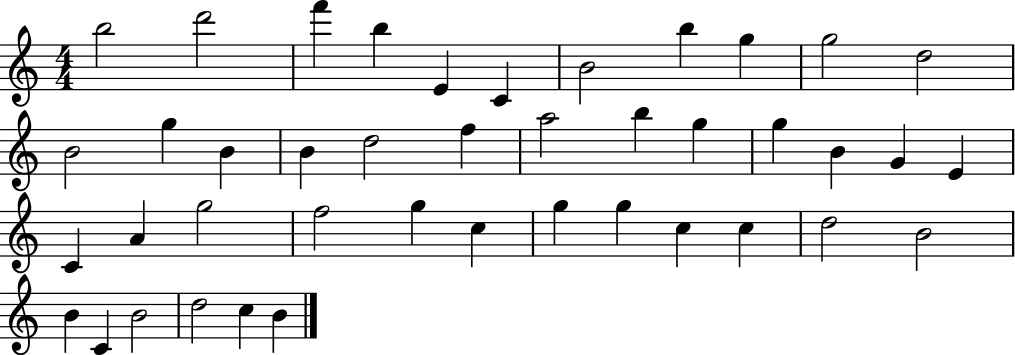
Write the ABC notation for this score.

X:1
T:
M:4/4
L:1/8
K:C
b4 d'4 | f'2 b2 E2 C2 | B4 b2 g2 | g4 d4 |
B4 g2 B2 | B2 d4 f2 | a4 b2 g2 | g2 B2 G2 E2 |
C2 A2 g4 | f4 g2 c2 | g2 g2 c2 c2 | d4 B4 |
B2 C2 B4 | d4 c2 B2 |]